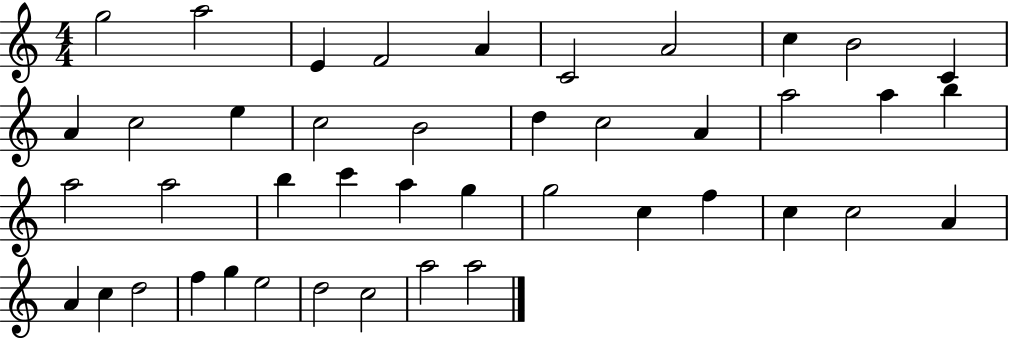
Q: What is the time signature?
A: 4/4